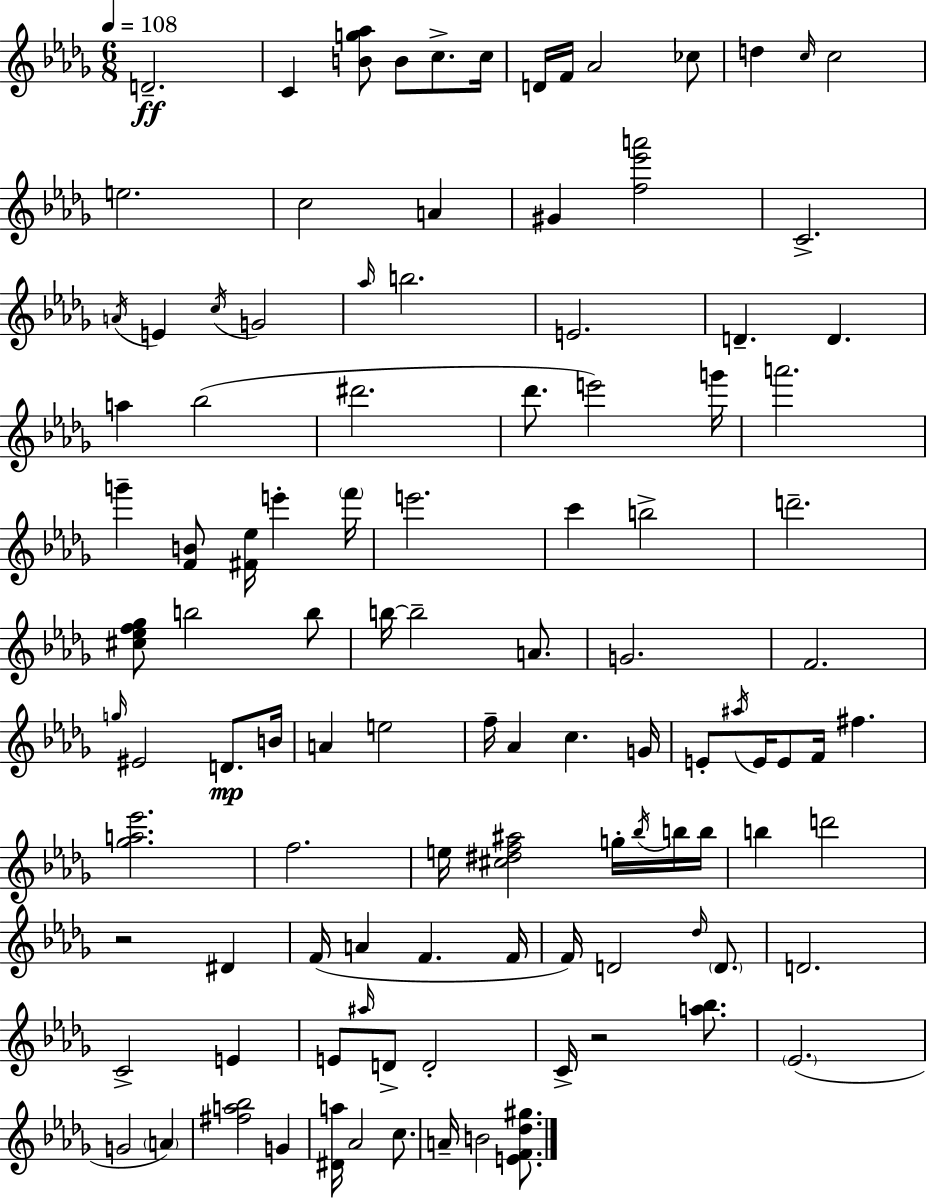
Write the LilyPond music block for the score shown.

{
  \clef treble
  \numericTimeSignature
  \time 6/8
  \key bes \minor
  \tempo 4 = 108
  d'2.--\ff | c'4 <b' g'' aes''>8 b'8 c''8.-> c''16 | d'16 f'16 aes'2 ces''8 | d''4 \grace { c''16 } c''2 | \break e''2. | c''2 a'4 | gis'4 <f'' ees''' a'''>2 | c'2.-> | \break \acciaccatura { a'16 } e'4 \acciaccatura { c''16 } g'2 | \grace { aes''16 } b''2. | e'2. | d'4.-- d'4. | \break a''4 bes''2( | dis'''2. | des'''8. e'''2) g'''16 | a'''2. | \break g'''4-- <f' b'>8 <fis' ees''>16 e'''4-. \parenthesize f'''16 | e'''2. | c'''4 b''2-> | d'''2.-- | \break <cis'' ees'' f'' ges''>8 b''2 b''8 | b''16~ b''2-- a'8. | g'2. | f'2. | \break \grace { g''16 } eis'2 d'8.\mp b'16 | a'4 e''2 | f''16-- aes'4 c''4. g'16 | e'8-. \acciaccatura { ais''16 } e'16 e'8 f'16 fis''4. | \break <ges'' a'' ees'''>2. | f''2. | e''16 <cis'' dis'' f'' ais''>2 g''16-. \acciaccatura { bes''16 } b''16 b''16 | b''4 d'''2 | \break r2 dis'4 | f'16( a'4 f'4. f'16 | f'16) d'2 \grace { des''16 } \parenthesize d'8. | d'2. | \break c'2-> e'4 | e'8 \grace { ais''16 } d'8-> d'2-. | c'16-> r2 <a'' bes''>8. | \parenthesize ees'2.( | \break g'2 \parenthesize a'4) | <fis'' a'' bes''>2 g'4 | <dis' a''>16 aes'2 c''8. | a'16-- b'2 <e' f' des'' gis''>8. | \break \bar "|."
}